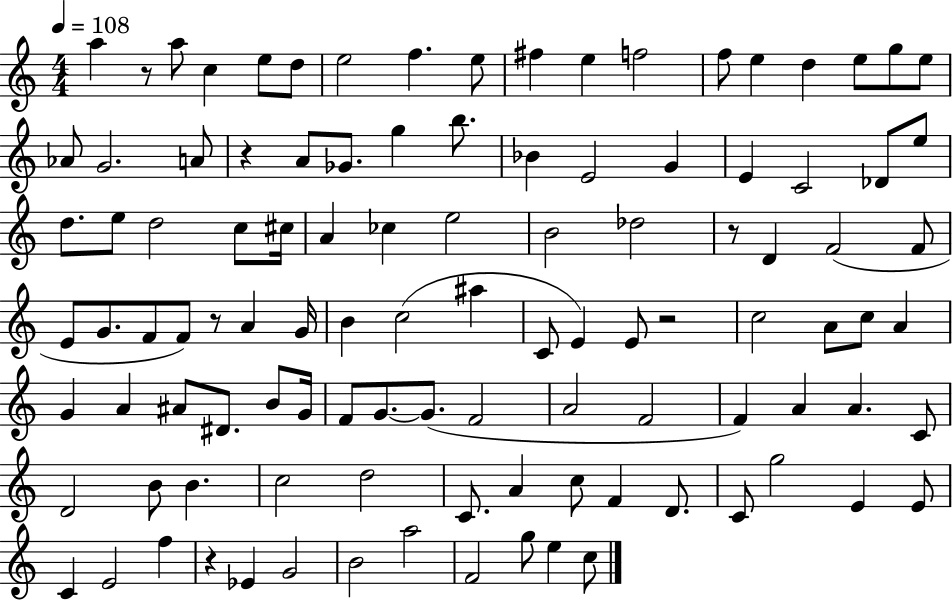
{
  \clef treble
  \numericTimeSignature
  \time 4/4
  \key c \major
  \tempo 4 = 108
  a''4 r8 a''8 c''4 e''8 d''8 | e''2 f''4. e''8 | fis''4 e''4 f''2 | f''8 e''4 d''4 e''8 g''8 e''8 | \break aes'8 g'2. a'8 | r4 a'8 ges'8. g''4 b''8. | bes'4 e'2 g'4 | e'4 c'2 des'8 e''8 | \break d''8. e''8 d''2 c''8 cis''16 | a'4 ces''4 e''2 | b'2 des''2 | r8 d'4 f'2( f'8 | \break e'8 g'8. f'8 f'8) r8 a'4 g'16 | b'4 c''2( ais''4 | c'8 e'4) e'8 r2 | c''2 a'8 c''8 a'4 | \break g'4 a'4 ais'8 dis'8. b'8 g'16 | f'8 g'8.~ g'8.( f'2 | a'2 f'2 | f'4) a'4 a'4. c'8 | \break d'2 b'8 b'4. | c''2 d''2 | c'8. a'4 c''8 f'4 d'8. | c'8 g''2 e'4 e'8 | \break c'4 e'2 f''4 | r4 ees'4 g'2 | b'2 a''2 | f'2 g''8 e''4 c''8 | \break \bar "|."
}